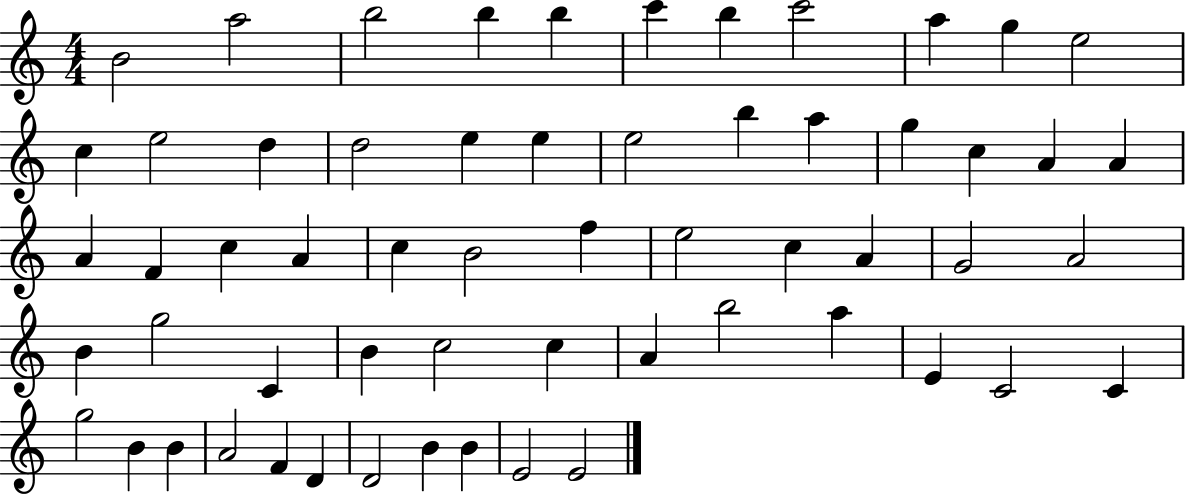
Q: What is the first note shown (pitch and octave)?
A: B4